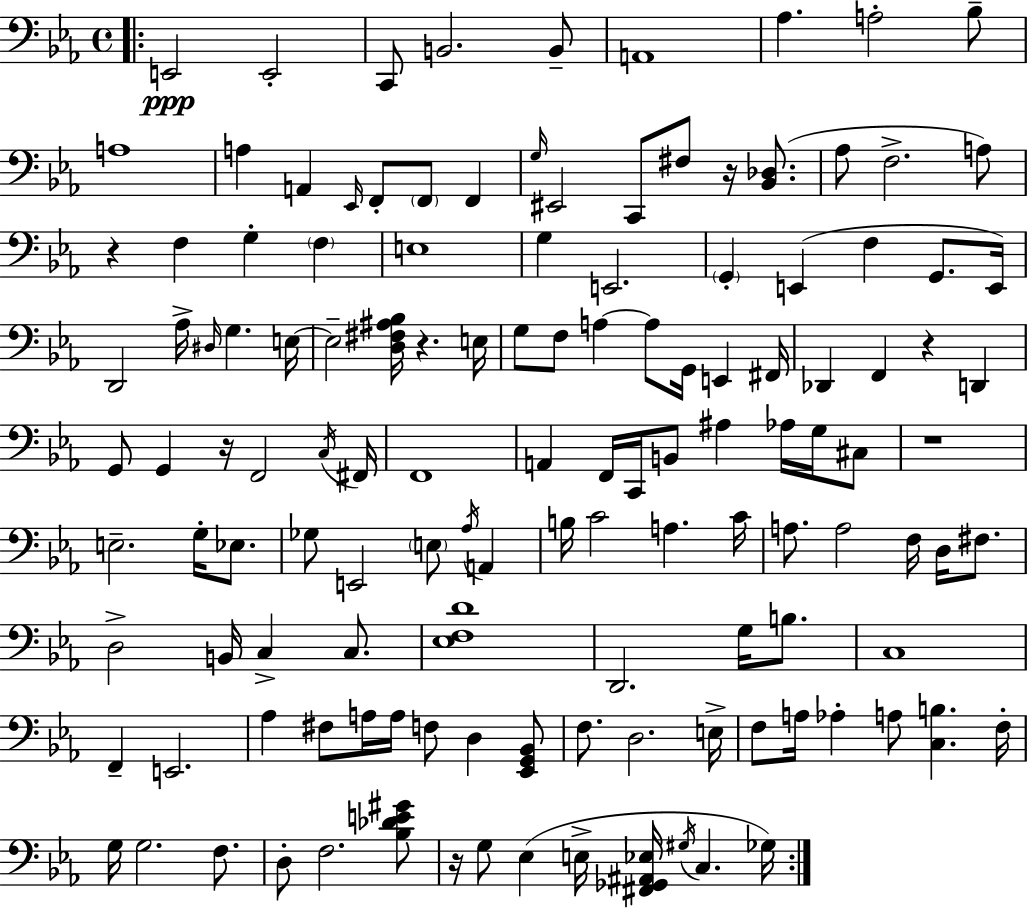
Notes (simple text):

E2/h E2/h C2/e B2/h. B2/e A2/w Ab3/q. A3/h Bb3/e A3/w A3/q A2/q {Eb2/s} F2/e F2/e F2/q {G3/s} E#2/h C2/e F#3/e R/s [Bb2,Db3]/e. Ab3/e F3/h. A3/e R/q F3/q G3/q F3/q E3/w G3/q E2/h. G2/q E2/q F3/q G2/e. E2/s D2/h Ab3/s {D#3/s} G3/q. E3/s E3/h [D3,F#3,A#3,Bb3]/s R/q. E3/s G3/e F3/e A3/q A3/e G2/s E2/q F#2/s Db2/q F2/q R/q D2/q G2/e G2/q R/s F2/h {C3/s} F#2/s F2/w A2/q F2/s C2/s B2/e A#3/q Ab3/s G3/s C#3/e R/w E3/h. G3/s Eb3/e. Gb3/e E2/h E3/e {Ab3/s} A2/q B3/s C4/h A3/q. C4/s A3/e. A3/h F3/s D3/s F#3/e. D3/h B2/s C3/q C3/e. [Eb3,F3,D4]/w D2/h. G3/s B3/e. C3/w F2/q E2/h. Ab3/q F#3/e A3/s A3/s F3/e D3/q [Eb2,G2,Bb2]/e F3/e. D3/h. E3/s F3/e A3/s Ab3/q A3/e [C3,B3]/q. F3/s G3/s G3/h. F3/e. D3/e F3/h. [Bb3,Db4,E4,G#4]/e R/s G3/e Eb3/q E3/s [F#2,Gb2,A#2,Eb3]/s {G#3/s} C3/q. Gb3/s